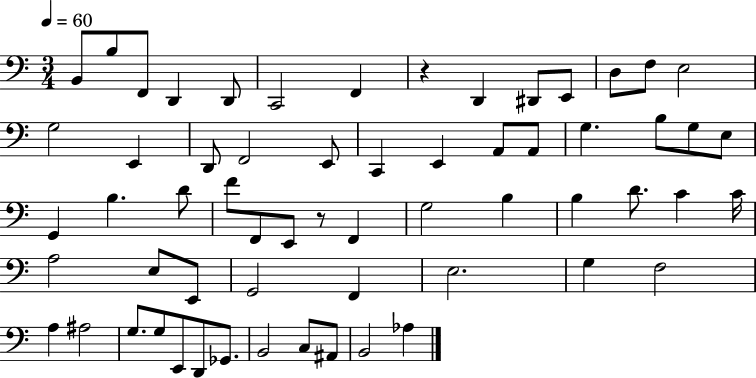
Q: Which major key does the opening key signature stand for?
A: C major